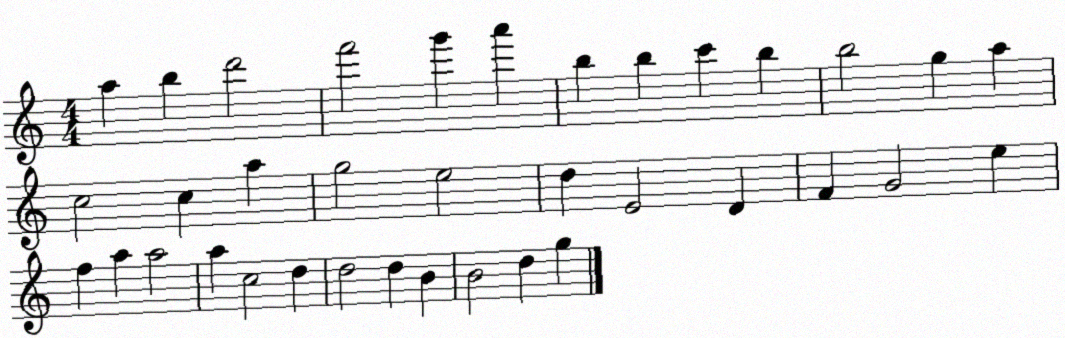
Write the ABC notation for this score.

X:1
T:
M:4/4
L:1/8
K:C
a2 b2 d'4 | f'4 g'2 a'2 | b2 b2 c'2 b2 | b4 g2 a2 |
c4 c2 a2 | g4 e4 | d2 E4 D2 | F2 G4 e2 |
f2 a2 a4 | a2 c4 d2 | d4 d2 B2 | B4 d2 g2 |]